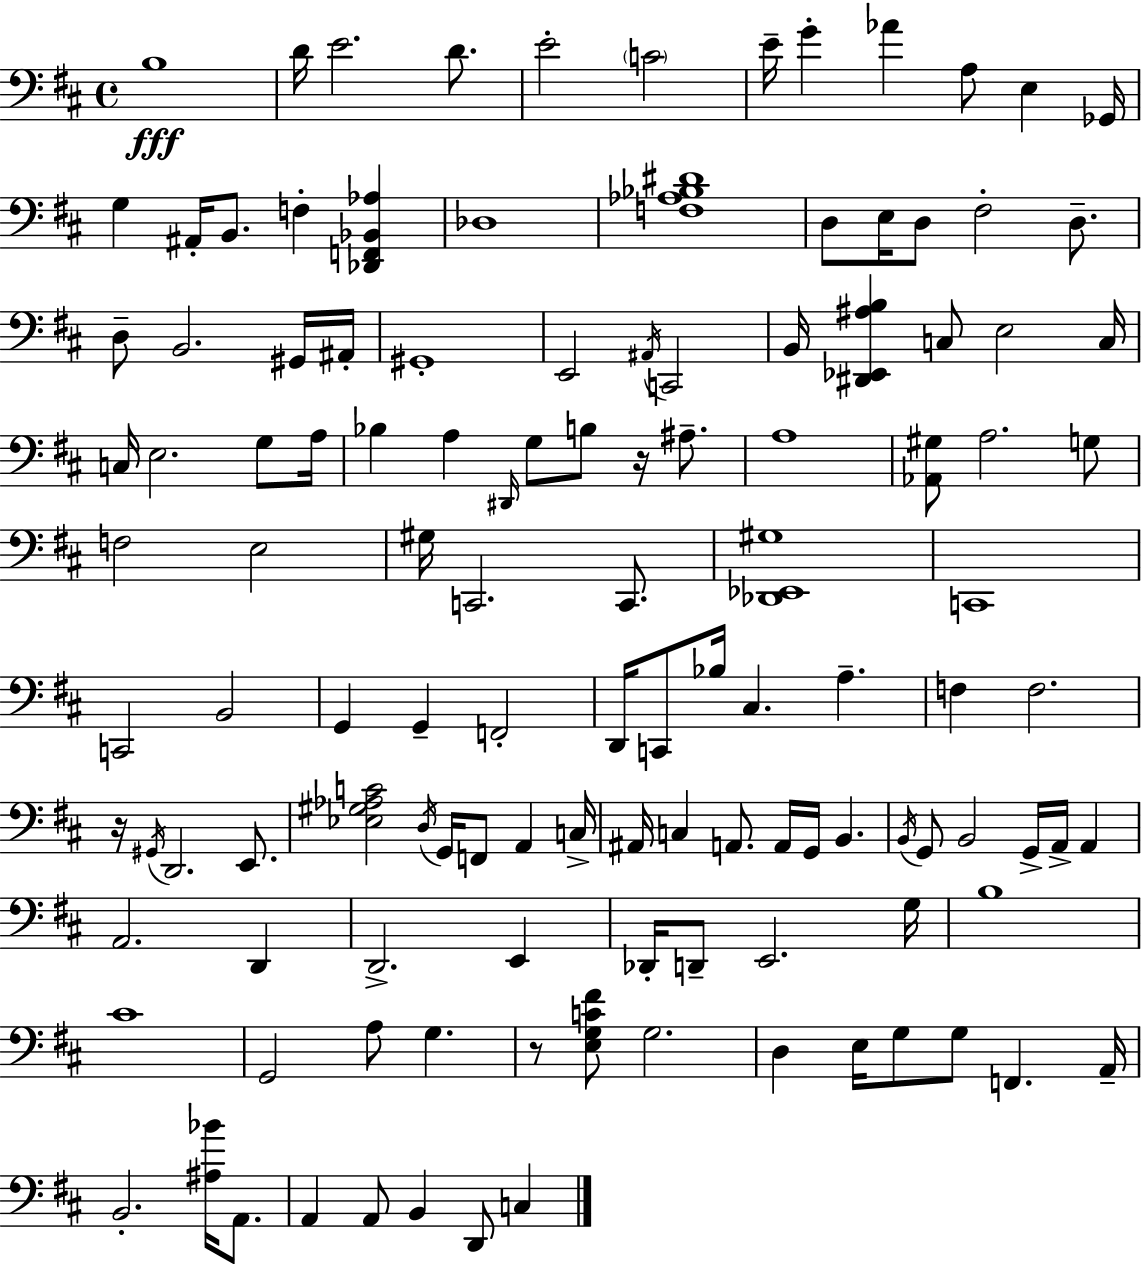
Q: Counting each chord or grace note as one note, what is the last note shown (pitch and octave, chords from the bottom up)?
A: C3